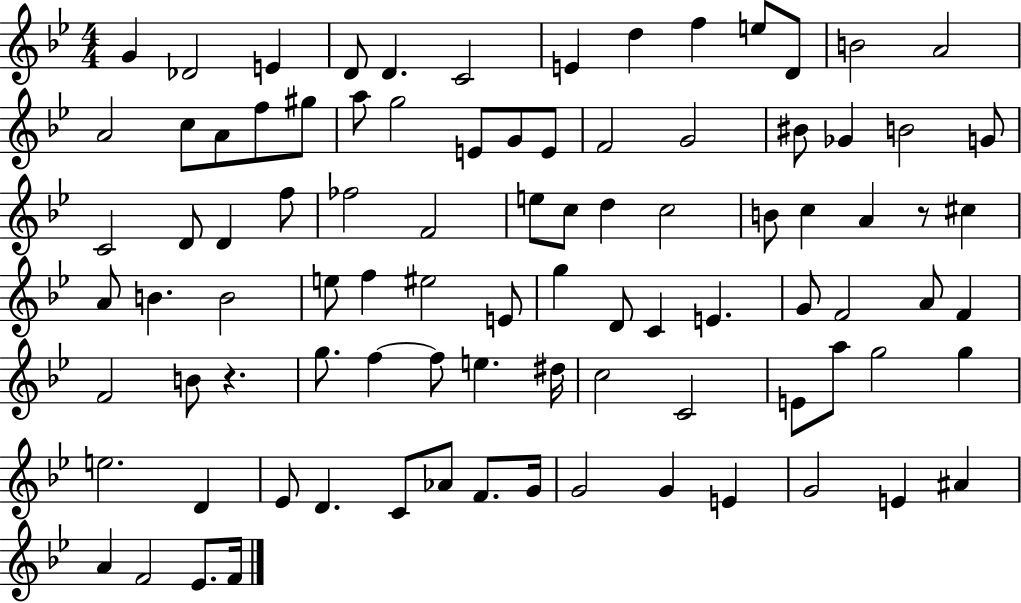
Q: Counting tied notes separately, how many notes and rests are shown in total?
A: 91